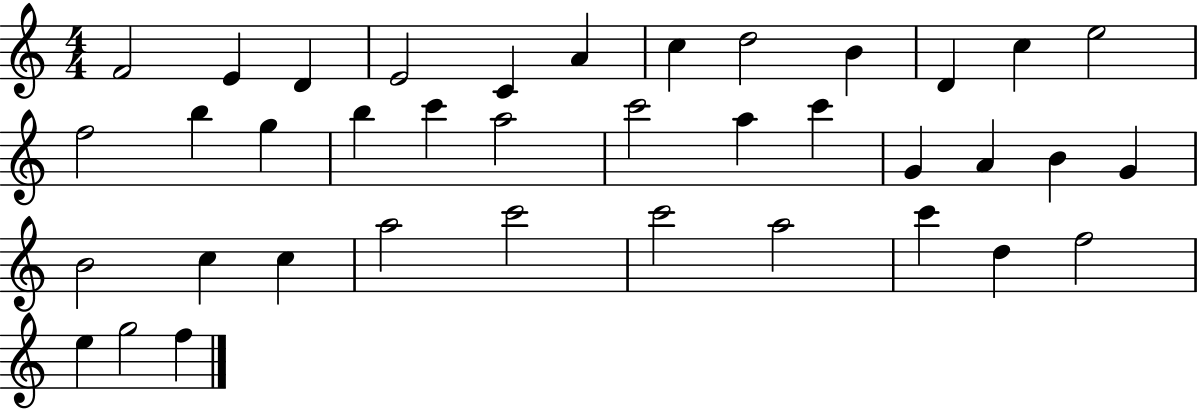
F4/h E4/q D4/q E4/h C4/q A4/q C5/q D5/h B4/q D4/q C5/q E5/h F5/h B5/q G5/q B5/q C6/q A5/h C6/h A5/q C6/q G4/q A4/q B4/q G4/q B4/h C5/q C5/q A5/h C6/h C6/h A5/h C6/q D5/q F5/h E5/q G5/h F5/q